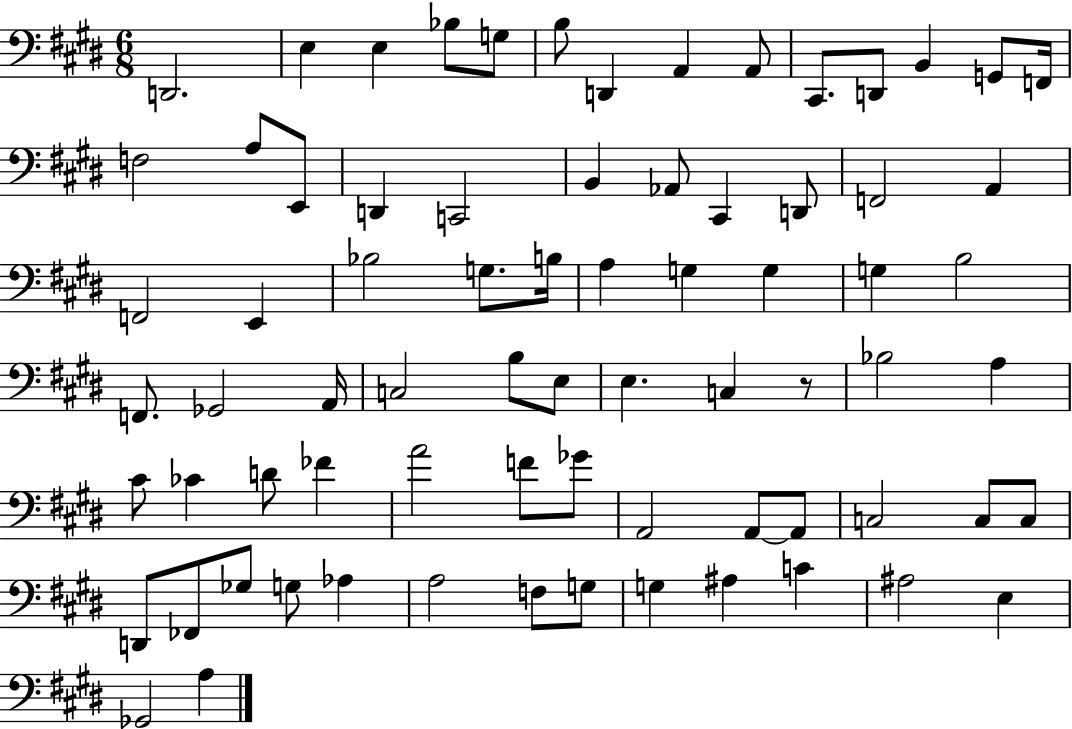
{
  \clef bass
  \numericTimeSignature
  \time 6/8
  \key e \major
  d,2. | e4 e4 bes8 g8 | b8 d,4 a,4 a,8 | cis,8. d,8 b,4 g,8 f,16 | \break f2 a8 e,8 | d,4 c,2 | b,4 aes,8 cis,4 d,8 | f,2 a,4 | \break f,2 e,4 | bes2 g8. b16 | a4 g4 g4 | g4 b2 | \break f,8. ges,2 a,16 | c2 b8 e8 | e4. c4 r8 | bes2 a4 | \break cis'8 ces'4 d'8 fes'4 | a'2 f'8 ges'8 | a,2 a,8~ a,8 | c2 c8 c8 | \break d,8 fes,8 ges8 g8 aes4 | a2 f8 g8 | g4 ais4 c'4 | ais2 e4 | \break ges,2 a4 | \bar "|."
}